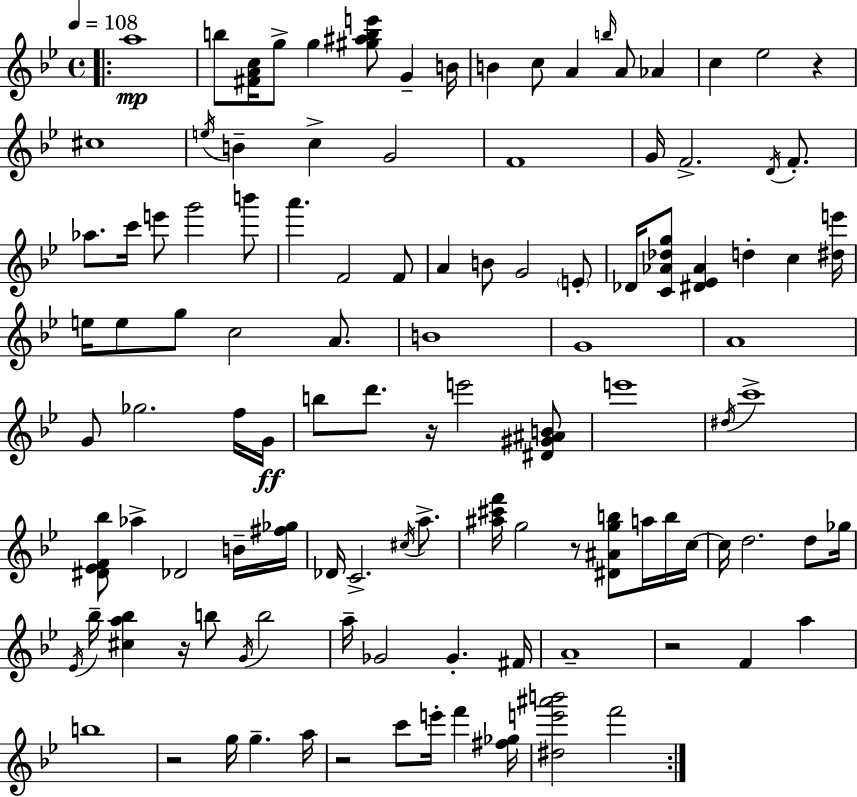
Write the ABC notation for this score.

X:1
T:
M:C
L:1/8
Q:1/4=108
K:Gm
|: !mp!a8 | =b [^FAc]/2 !accent!g g2 [^g^a=b=e'] !tenuto!=G2 =B/2 | =B2 c A2 {=b/2} A _A2 | c2 e4 z2 |
^c8 | {/=e/2} !tenuto!=B2 !accent!c2 G4 | F8 | G/2 !accent!F6 {/D/2} .F3/2 |
_a3/2 c'/2 =e' g'4 =b' | a'3 F4 F | A2 =B G4 .=E | _D/2 [C_A_dg] [^DE_A]2 .=d2 c2 [^d=e']/2 |
=e/2 =e g c4 A3/2 | =B8 | G8 | A8 |
G _g6 f/2 !ff!=G/2 | =b d'3/2 z/2 =e'4 [^D^G^A=B] | =e'8 | {/^d/2} !accent!c'8 |
[^DEFb] !accent!_a2 _D4 !tenuto!=B/2 [^f_g]/2 | _D/2 !accent!C6 {/^c/2} !accent!a3/2 | [^a^c'f']/2 g4 z [^D^Ag=b] =a/2 =b/2 =c/2- | c/2 d6 d _g/2 |
{/E/2} !tenuto!b/2 [^cab]2 z/2 =b {/G/2} =b4 | !tenuto!a/2 _G4 ._G3 ^F/2 | !tenuto!A8 | z4 F2 a2 |
=b8 | z4 g/2 !tenuto!g3 a/2 | z4 c' .=e'/2 f'2 [^f_g]/2 | [^d=e'^a'=b']4 f'4 :|